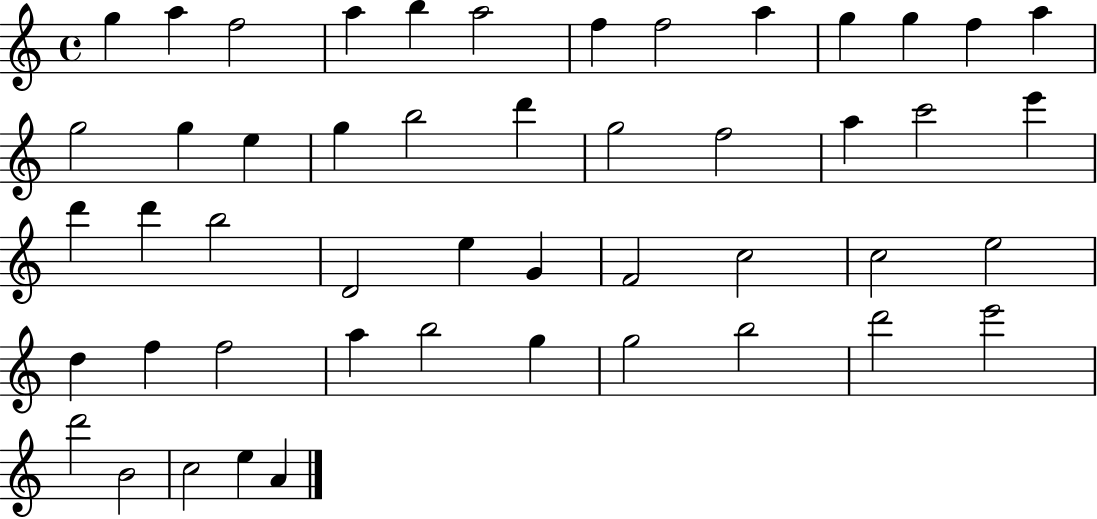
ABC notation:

X:1
T:
M:C
L:1/8
K:C
g2 a2 f4 | a2 b2 a4 | f2 f4 a2 | g2 g2 f2 a2 |
g4 g2 e2 | g2 b4 d'2 | g4 f4 | a2 c'4 e'2 |
d'2 d'2 b4 | D4 e2 G2 | F4 c4 | c4 e4 |
d2 f2 f4 | a2 b4 g2 | g4 b4 | d'4 e'4 |
d'4 B4 | c4 e2 A2 |]